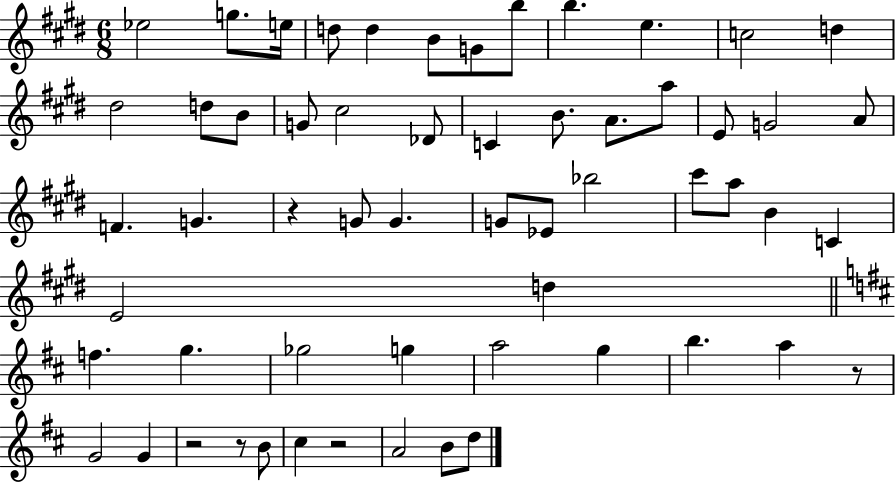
X:1
T:
M:6/8
L:1/8
K:E
_e4 =g3/2 =e/2 | =d =d2 B =G b | b3 e3 | =c4 =d2 |
d4 =d B | =G c4 _D | =C2 B3/2 A3/2 a | E =G4 A |
=F3 =G3 | z2 =G =G3 | =G _E _b4 | c' a B2 =C2 |
E4 =d2 ||
K:D
=f3 g3 | _g4 =g2 | a4 g2 | b3 a2 z |
G4 G2 | z4 z B | c2 z4 | A4 B d |]